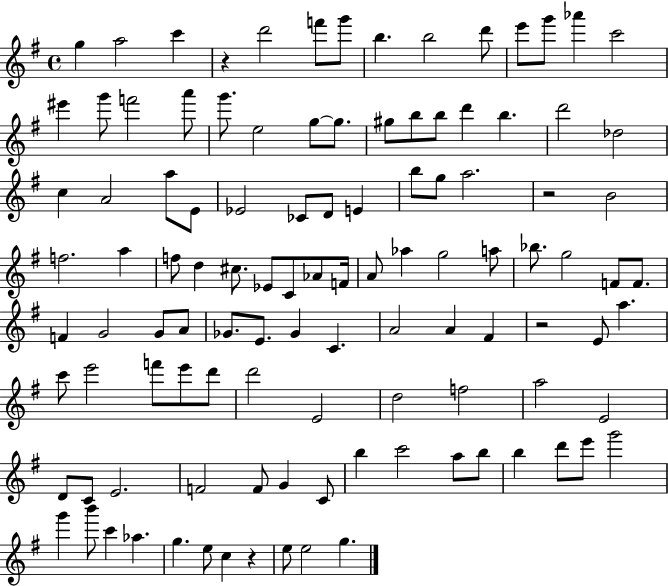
X:1
T:
M:C
L:1/8
K:G
g2 a4 c'2 | z2 d'4 =f' g' | b3 b4 d' | e' g' _a'2 c'4 |
^e'2 g' =f'4 a' | g'3/2 e4 g- g3/2 | ^g b b d'2 b3 | d'4 _d4 |
c2 A4 a E | _E4 _C D =E2 | b g a6 | z4 B4 |
=f6 a2 | =f d2 ^c3/2 _E =C _A =F/2 | A _a2 g4 =a | _b3/2 g4 =F =F3/2 |
=F2 G4 G A | _G3/2 E3/2 _G2 C3 | A4 A2 F2 | z4 E a3 |
c' e'4 =f' e' d' | d'4 E4 | d4 =f4 | a4 E4 |
D C E6 | =F4 =F G2 C | b2 c'4 a b | b2 d' e' g'4 |
g'2 b' c'2 _a3 | g3 e c2 z2 | e e4 g3 |]